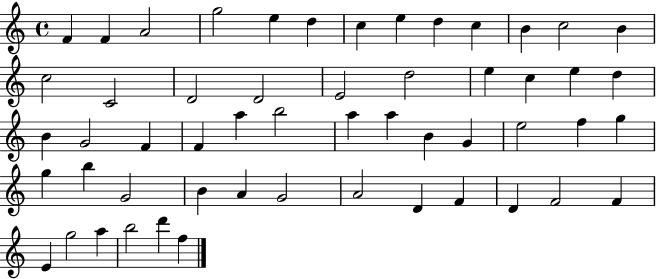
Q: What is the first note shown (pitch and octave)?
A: F4